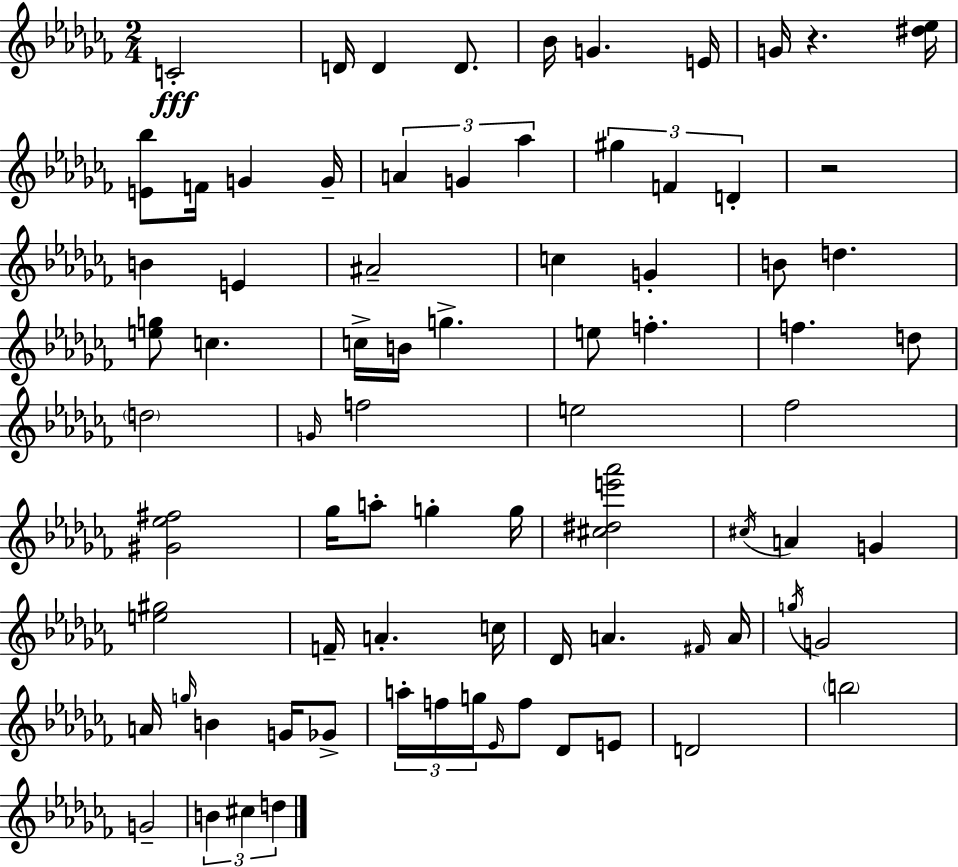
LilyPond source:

{
  \clef treble
  \numericTimeSignature
  \time 2/4
  \key aes \minor
  c'2-.\fff | d'16 d'4 d'8. | bes'16 g'4. e'16 | g'16 r4. <dis'' ees''>16 | \break <e' bes''>8 f'16 g'4 g'16-- | \tuplet 3/2 { a'4 g'4 aes''4 } | \tuplet 3/2 { gis''4 f'4 d'4-. } | r2 | \break b'4 e'4 | ais'2-- | c''4 g'4-. | b'8 d''4. | \break <e'' g''>8 c''4. | c''16-> b'16 g''4.-> | e''8 f''4.-. | f''4. d''8 | \break \parenthesize d''2 | \grace { g'16 } f''2 | e''2 | fes''2 | \break <gis' ees'' fis''>2 | ges''16 a''8-. g''4-. g''16 | <cis'' dis'' e''' aes'''>2 | \acciaccatura { cis''16 } a'4 g'4 | \break <e'' gis''>2 | f'16-- a'4.-. c''16 | des'16 a'4. \grace { fis'16 } a'16 | \acciaccatura { g''16 } g'2 | \break a'16 \grace { g''16 } b'4 g'16 ges'8-> | \tuplet 3/2 { a''16-. f''16 g''16 } \grace { ees'16 } f''8 des'8 e'8 | d'2 | \parenthesize b''2 | \break g'2-- | \tuplet 3/2 { b'4 cis''4 d''4 } | \bar "|."
}